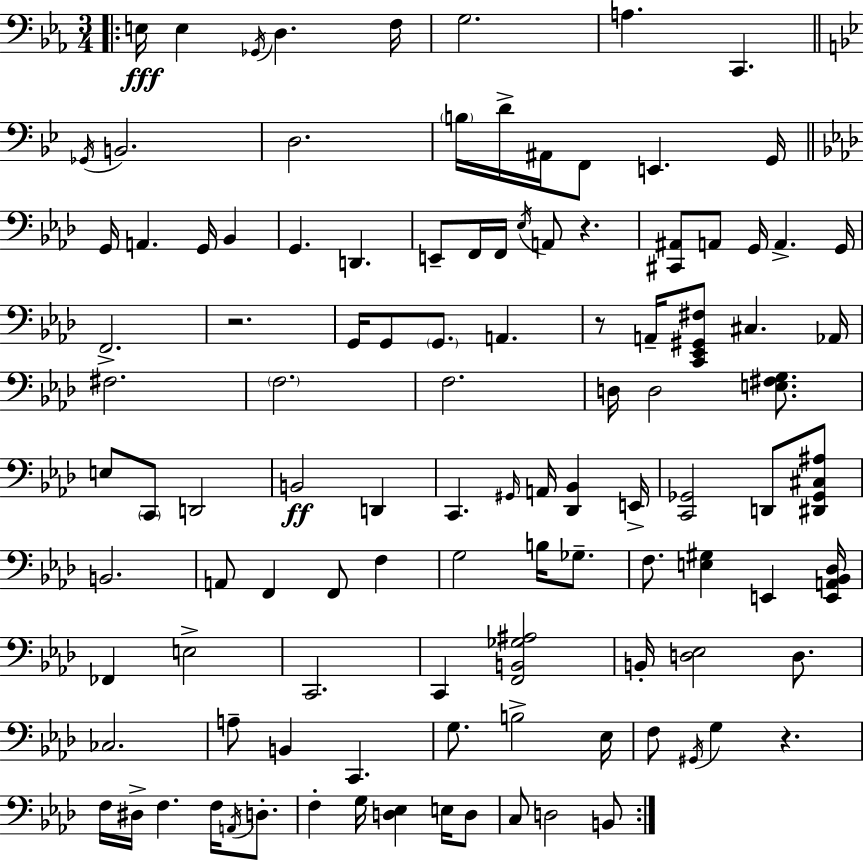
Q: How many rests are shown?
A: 4